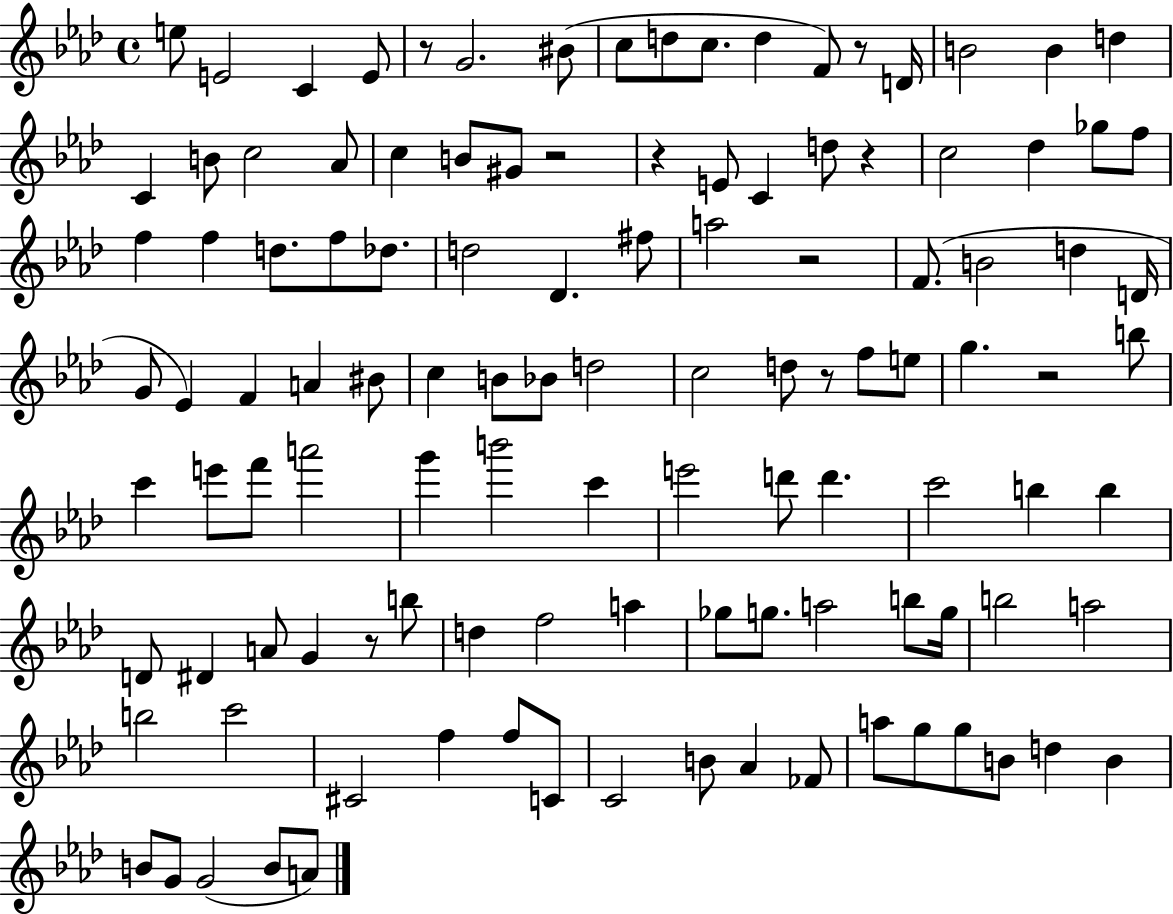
{
  \clef treble
  \time 4/4
  \defaultTimeSignature
  \key aes \major
  e''8 e'2 c'4 e'8 | r8 g'2. bis'8( | c''8 d''8 c''8. d''4 f'8) r8 d'16 | b'2 b'4 d''4 | \break c'4 b'8 c''2 aes'8 | c''4 b'8 gis'8 r2 | r4 e'8 c'4 d''8 r4 | c''2 des''4 ges''8 f''8 | \break f''4 f''4 d''8. f''8 des''8. | d''2 des'4. fis''8 | a''2 r2 | f'8.( b'2 d''4 d'16 | \break g'8 ees'4) f'4 a'4 bis'8 | c''4 b'8 bes'8 d''2 | c''2 d''8 r8 f''8 e''8 | g''4. r2 b''8 | \break c'''4 e'''8 f'''8 a'''2 | g'''4 b'''2 c'''4 | e'''2 d'''8 d'''4. | c'''2 b''4 b''4 | \break d'8 dis'4 a'8 g'4 r8 b''8 | d''4 f''2 a''4 | ges''8 g''8. a''2 b''8 g''16 | b''2 a''2 | \break b''2 c'''2 | cis'2 f''4 f''8 c'8 | c'2 b'8 aes'4 fes'8 | a''8 g''8 g''8 b'8 d''4 b'4 | \break b'8 g'8 g'2( b'8 a'8) | \bar "|."
}